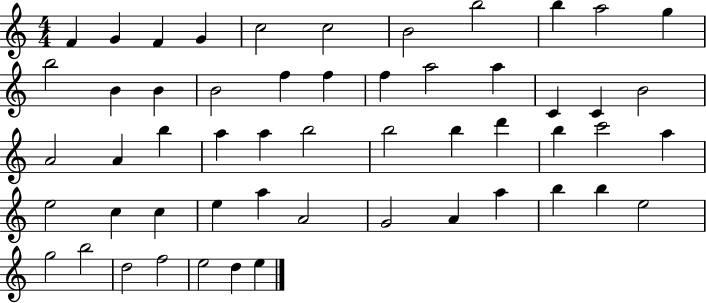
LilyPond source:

{
  \clef treble
  \numericTimeSignature
  \time 4/4
  \key c \major
  f'4 g'4 f'4 g'4 | c''2 c''2 | b'2 b''2 | b''4 a''2 g''4 | \break b''2 b'4 b'4 | b'2 f''4 f''4 | f''4 a''2 a''4 | c'4 c'4 b'2 | \break a'2 a'4 b''4 | a''4 a''4 b''2 | b''2 b''4 d'''4 | b''4 c'''2 a''4 | \break e''2 c''4 c''4 | e''4 a''4 a'2 | g'2 a'4 a''4 | b''4 b''4 e''2 | \break g''2 b''2 | d''2 f''2 | e''2 d''4 e''4 | \bar "|."
}